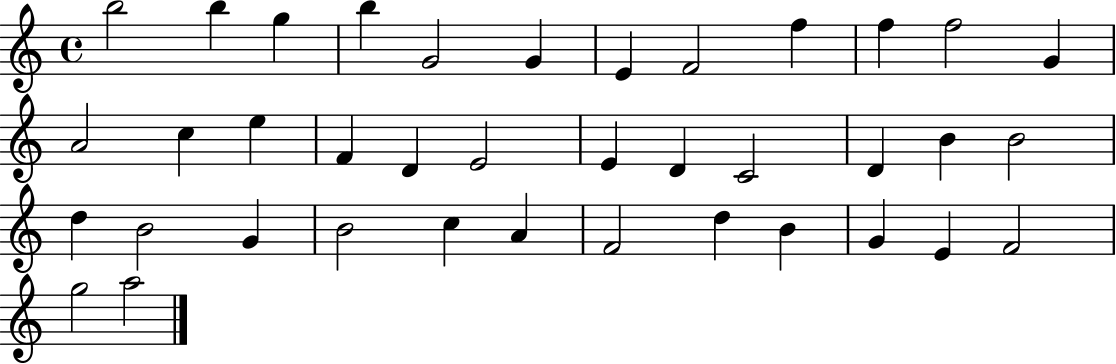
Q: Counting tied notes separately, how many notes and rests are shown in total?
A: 38